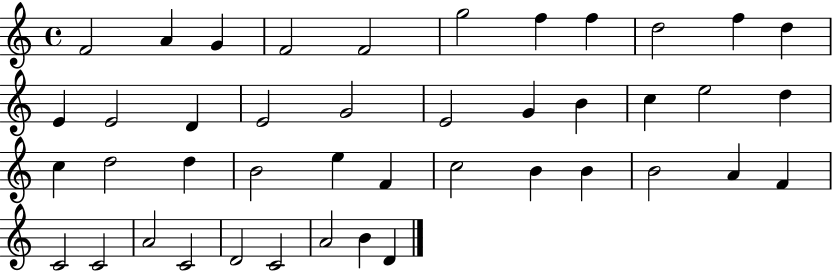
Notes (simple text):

F4/h A4/q G4/q F4/h F4/h G5/h F5/q F5/q D5/h F5/q D5/q E4/q E4/h D4/q E4/h G4/h E4/h G4/q B4/q C5/q E5/h D5/q C5/q D5/h D5/q B4/h E5/q F4/q C5/h B4/q B4/q B4/h A4/q F4/q C4/h C4/h A4/h C4/h D4/h C4/h A4/h B4/q D4/q